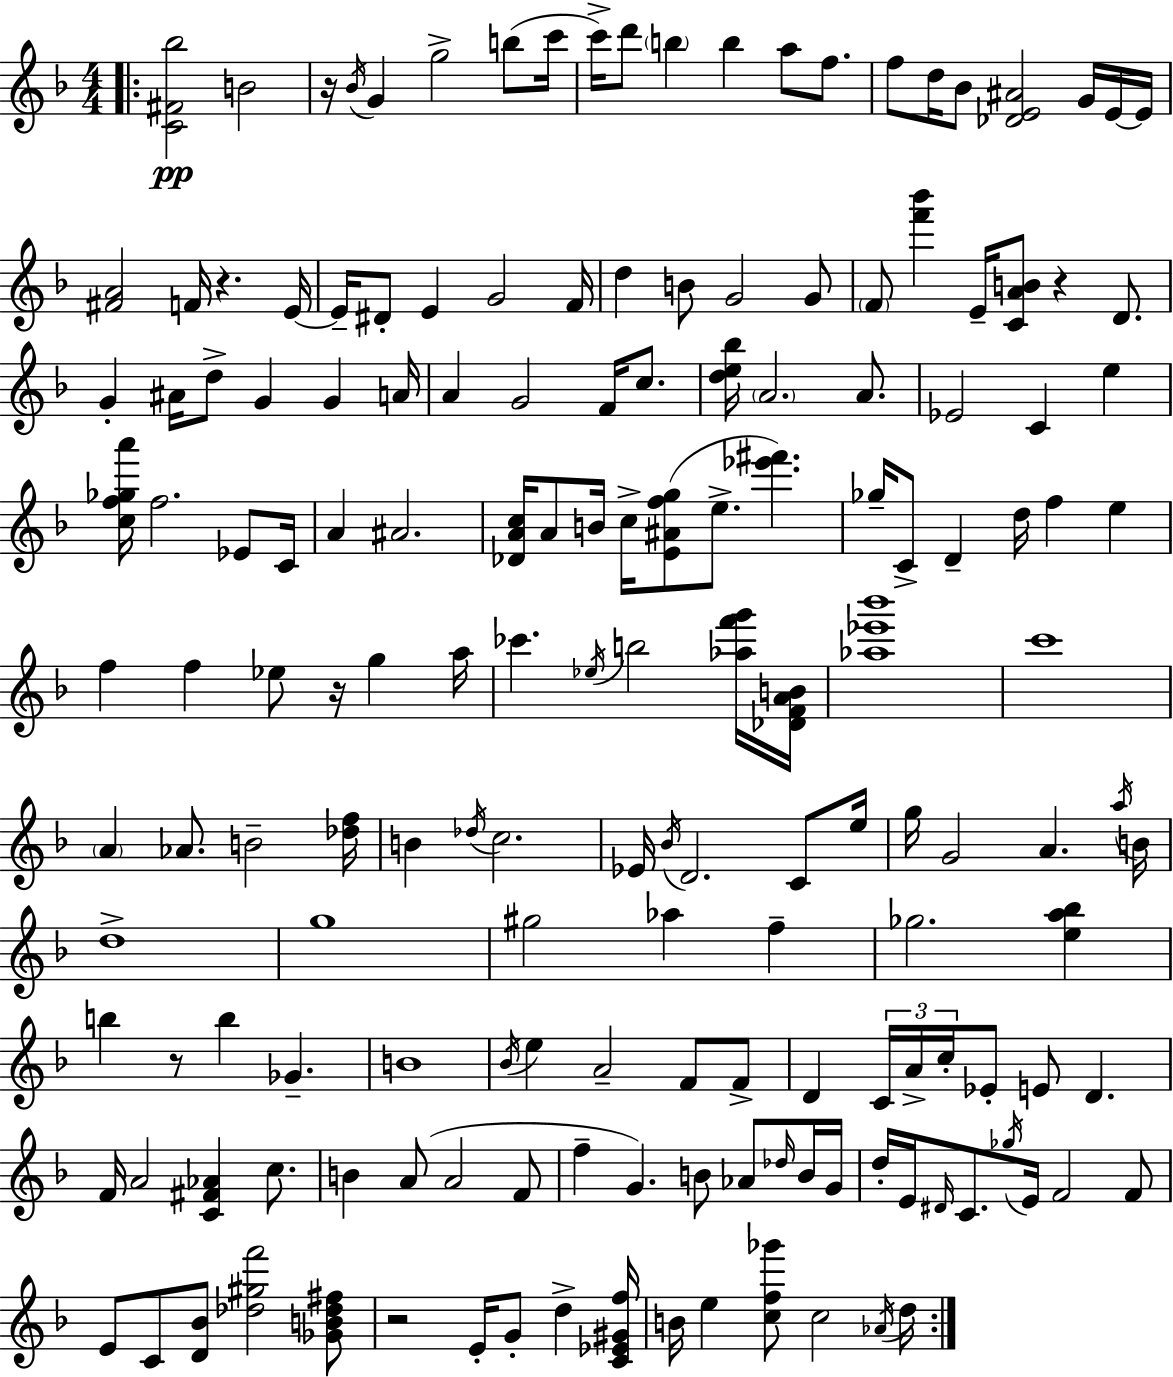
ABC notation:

X:1
T:
M:4/4
L:1/8
K:Dm
|: !pp![C^Fb]4 =B4 | z/2 {/B/2} G2 !accent!g4 (=b c'/2 | !accent!c'/2) d' =b2 =b2 a f3/2 | f d/2 B [_DE^A]4 G/2 E/2- E/2 |
[^FA]4 =F/2 z3 E/2- | !tenuto!E/2 .^D E2 G4 F/2 | d2 =B G4 G | F [f'b']2 !tenuto!E/2 [CA=B] z2 D3/2 |
.G2 ^A/2 !accent!d G2 G2 =A/2 | A2 G4 F/2 c3/2 | [deb]/2 A6 A3/2 | _E4 C2 =e2 |
[cf_ga']/2 f6 _E C/2 | A2 ^A6 | [_DAc]/2 A =B/2 !accent!c/2 ([E^Afg] !accent!e3/2 [_e'^f']3) | !tenuto!_g/2 !accent!C !tenuto!D2 d/2 f2 e2 |
f2 f2 _e z/2 g2 a/2 | _c'3 {/_e/2} =b4 [_af'g']/2 [_DF=A=B]/2 | [_a_e'b']8 | c'8 |
A2 _A3/2 !tenuto!=B4 [_df]/2 | =B2 {/_d/2} c6 | _E/2 {/B/2} D6 C =e/2 | g/2 G4 A3 {/a/2} =B/2 |
!accent!d8 | g8 | ^g4 _a2 !tenuto!f2 | _g6 [eab]2 |
=b2 z =b2 !tenuto!_G3 | =B8 | {/B/2} e2 !tenuto!A4 F !accent!F | D2 (3C/2 !accent!A/2 .c/2 ._E =E D3 |
F/2 A4 [C^F_A]2 c3/2 | =B2 (A A4 F | !tenuto!f2 G3) =B _A {_d/2} =B/2 G/2 | .d/2 E/2 {^D/2} C3/2 {/_g/2} E/2 F4 F |
E C [DB] [_d^gf']4 [_G=B_d^f] | z4 .E/2 .G !accent!d2 [C_E^Gf]/2 | =B/2 e2 [cf_g'] c4 {/_A/2} d/2 :|